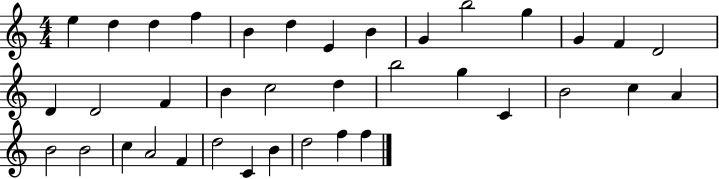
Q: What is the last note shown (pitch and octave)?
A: F5